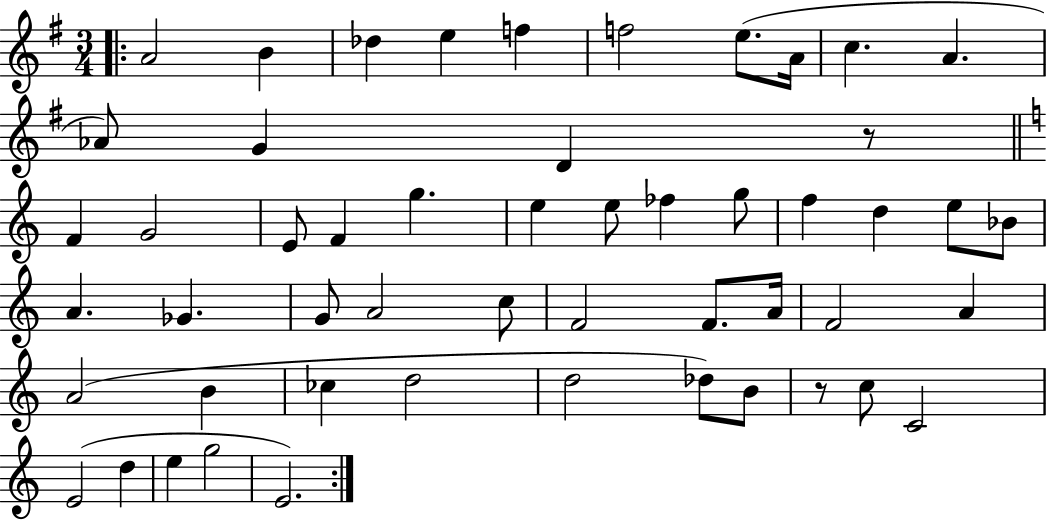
A4/h B4/q Db5/q E5/q F5/q F5/h E5/e. A4/s C5/q. A4/q. Ab4/e G4/q D4/q R/e F4/q G4/h E4/e F4/q G5/q. E5/q E5/e Fb5/q G5/e F5/q D5/q E5/e Bb4/e A4/q. Gb4/q. G4/e A4/h C5/e F4/h F4/e. A4/s F4/h A4/q A4/h B4/q Cb5/q D5/h D5/h Db5/e B4/e R/e C5/e C4/h E4/h D5/q E5/q G5/h E4/h.